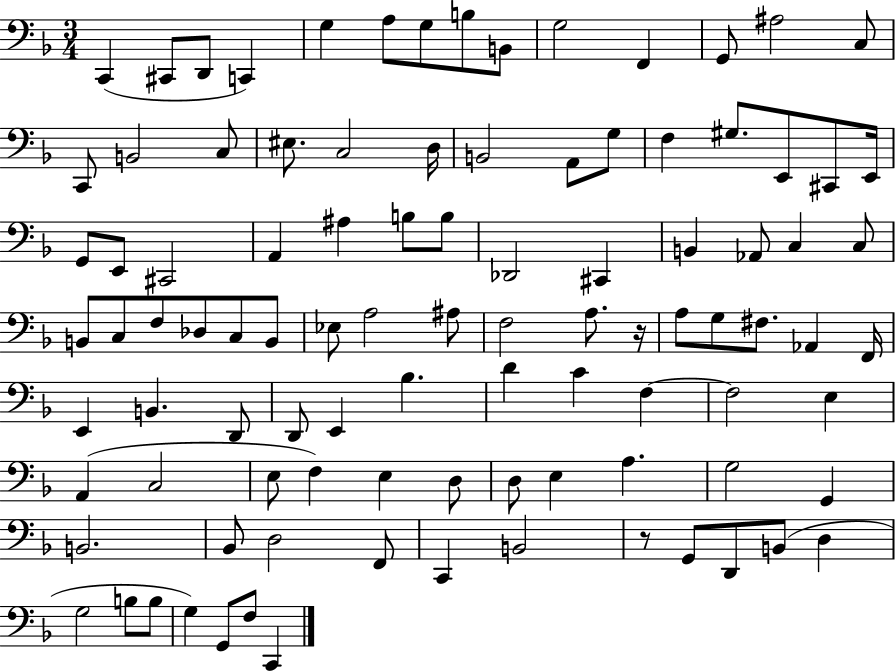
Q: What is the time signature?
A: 3/4